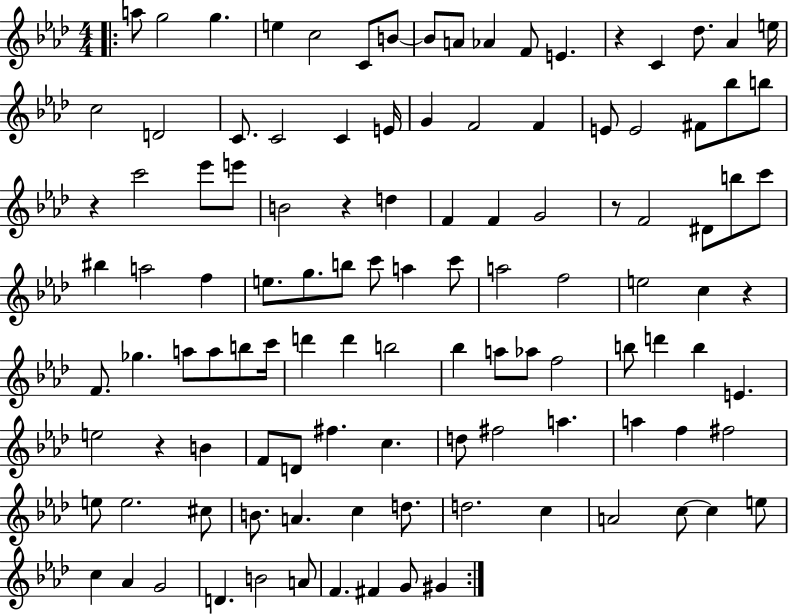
{
  \clef treble
  \numericTimeSignature
  \time 4/4
  \key aes \major
  \repeat volta 2 { \bar ".|:" a''8 g''2 g''4. | e''4 c''2 c'8 b'8~ | b'8 a'8 aes'4 f'8 e'4. | r4 c'4 des''8. aes'4 e''16 | \break c''2 d'2 | c'8. c'2 c'4 e'16 | g'4 f'2 f'4 | e'8 e'2 fis'8 bes''8 b''8 | \break r4 c'''2 ees'''8 e'''8 | b'2 r4 d''4 | f'4 f'4 g'2 | r8 f'2 dis'8 b''8 c'''8 | \break bis''4 a''2 f''4 | e''8. g''8. b''8 c'''8 a''4 c'''8 | a''2 f''2 | e''2 c''4 r4 | \break f'8. ges''4. a''8 a''8 b''8 c'''16 | d'''4 d'''4 b''2 | bes''4 a''8 aes''8 f''2 | b''8 d'''4 b''4 e'4. | \break e''2 r4 b'4 | f'8 d'8 fis''4. c''4. | d''8 fis''2 a''4. | a''4 f''4 fis''2 | \break e''8 e''2. cis''8 | b'8. a'4. c''4 d''8. | d''2. c''4 | a'2 c''8~ c''4 e''8 | \break c''4 aes'4 g'2 | d'4. b'2 a'8 | f'4. fis'4 g'8 gis'4 | }
}